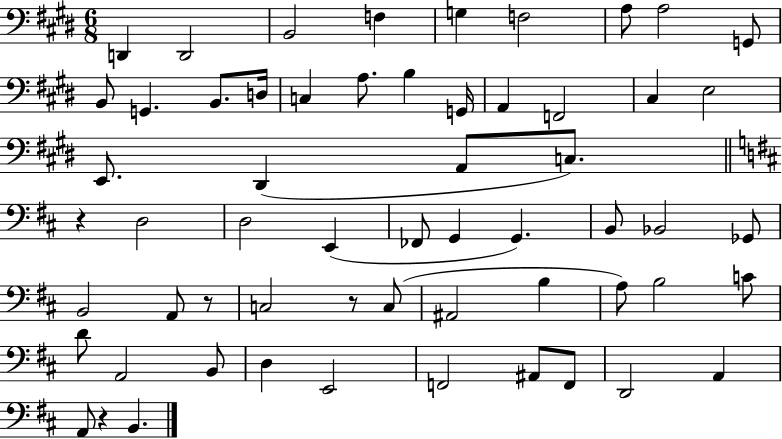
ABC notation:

X:1
T:
M:6/8
L:1/8
K:E clef=bass
=D,,2 =D,,4 | B,,4 =F,2 | =G,2 =F,4 | A, A,4 =G,, |
B,, =G,,3 B,,3/2 =D,/2 | =C,2 A,3/2 B,2 =G,,/2 | A,,2 =F,,4 | C,2 E,4 |
E,,3/2 (D,,2 A,, =C,3/2) ||
K:D clef=bass
z2 D,4 | D,4 (E,,2 | _F,, G,,2 G,,3) | B,, _B,,4 _G,, |
B,,4 A,, z | =C,4 z (=C, | ^A,,4 B,2 | A,) B,4 =C |
D A,,4 B,, | D,2 E,,4 | =F,,4 ^A,, =F,, | D,,4 A,,2 |
A,, z2 B,,3 |]